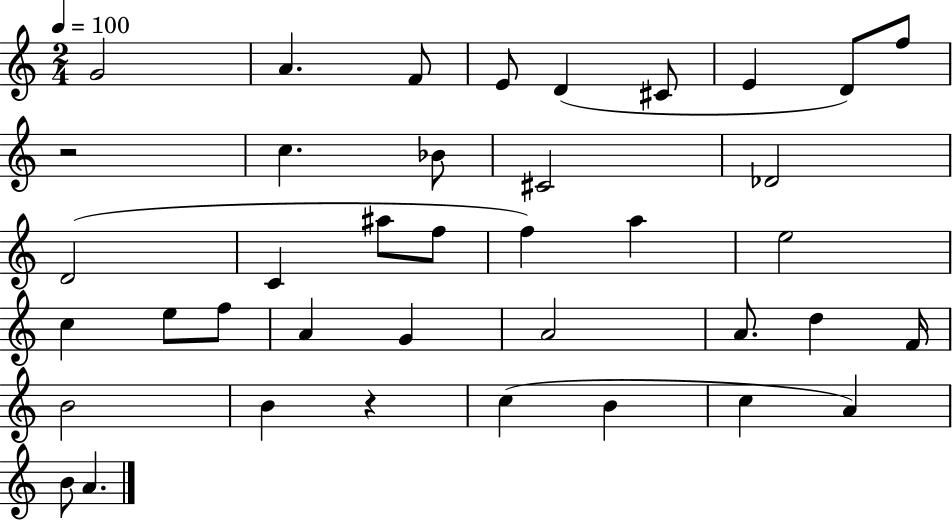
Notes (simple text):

G4/h A4/q. F4/e E4/e D4/q C#4/e E4/q D4/e F5/e R/h C5/q. Bb4/e C#4/h Db4/h D4/h C4/q A#5/e F5/e F5/q A5/q E5/h C5/q E5/e F5/e A4/q G4/q A4/h A4/e. D5/q F4/s B4/h B4/q R/q C5/q B4/q C5/q A4/q B4/e A4/q.